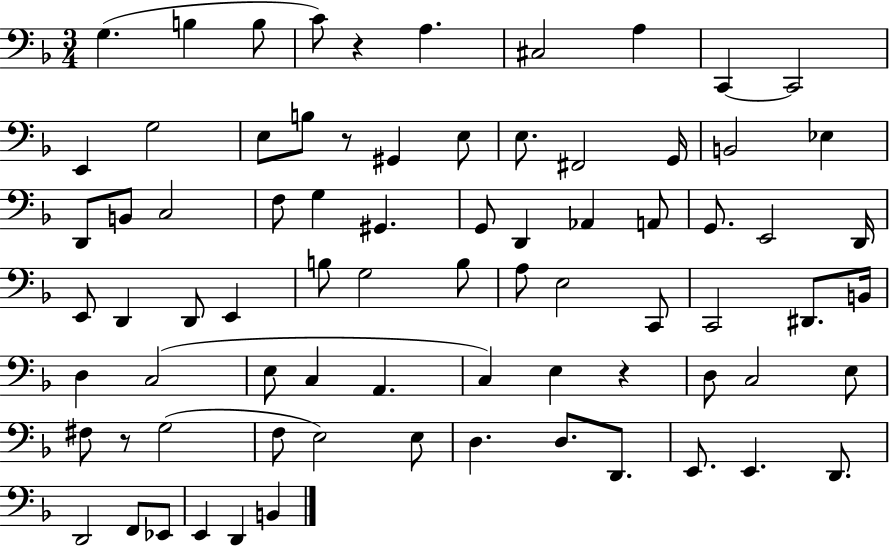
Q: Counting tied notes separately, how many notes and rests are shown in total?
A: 77